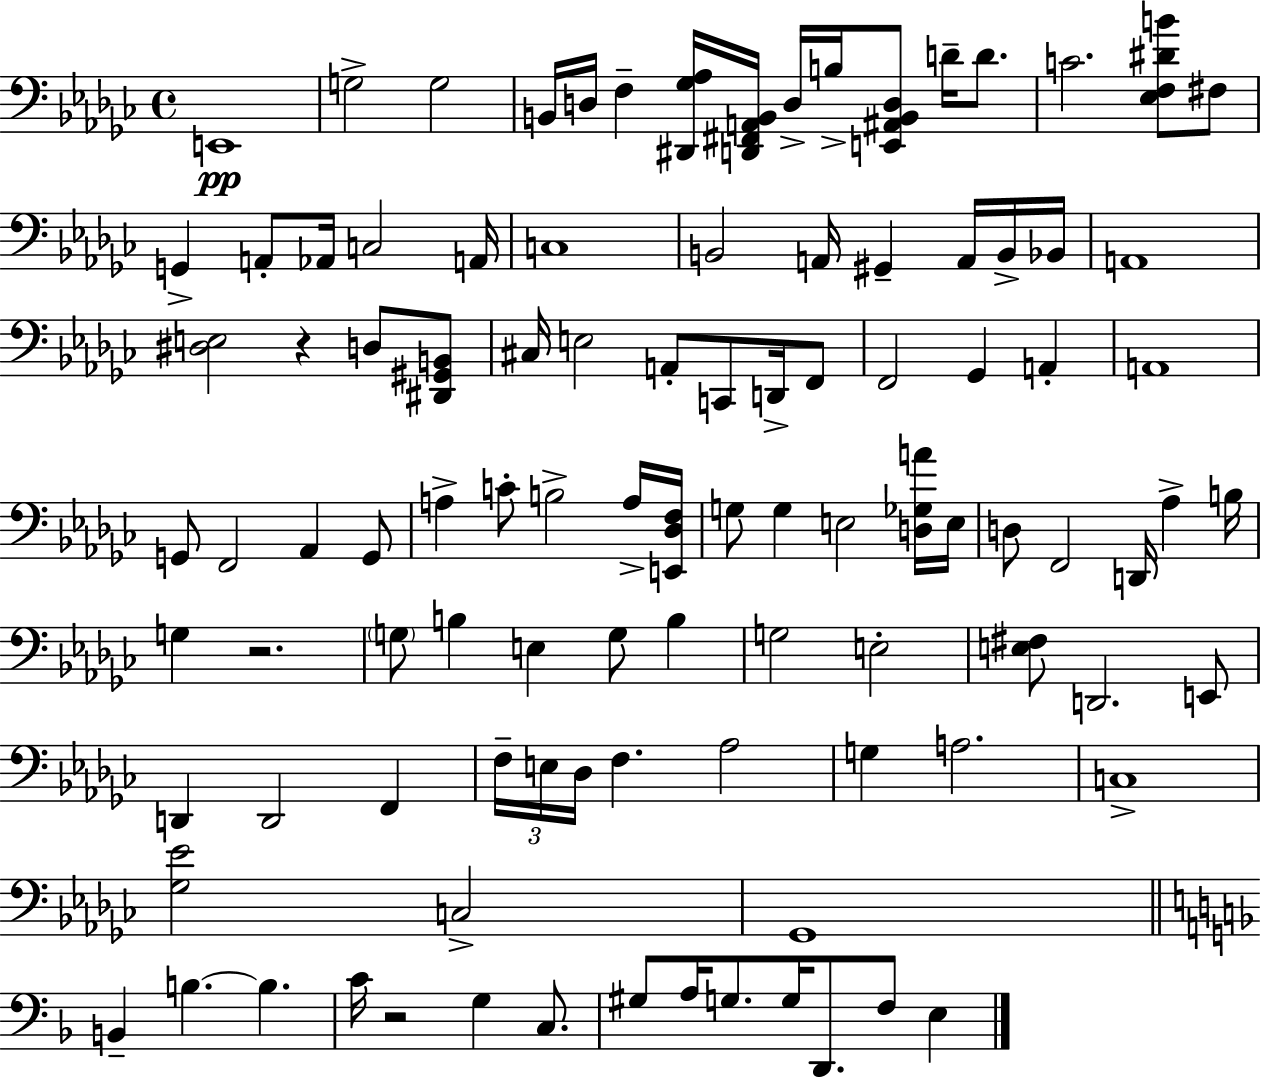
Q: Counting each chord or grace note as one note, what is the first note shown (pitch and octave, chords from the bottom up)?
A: E2